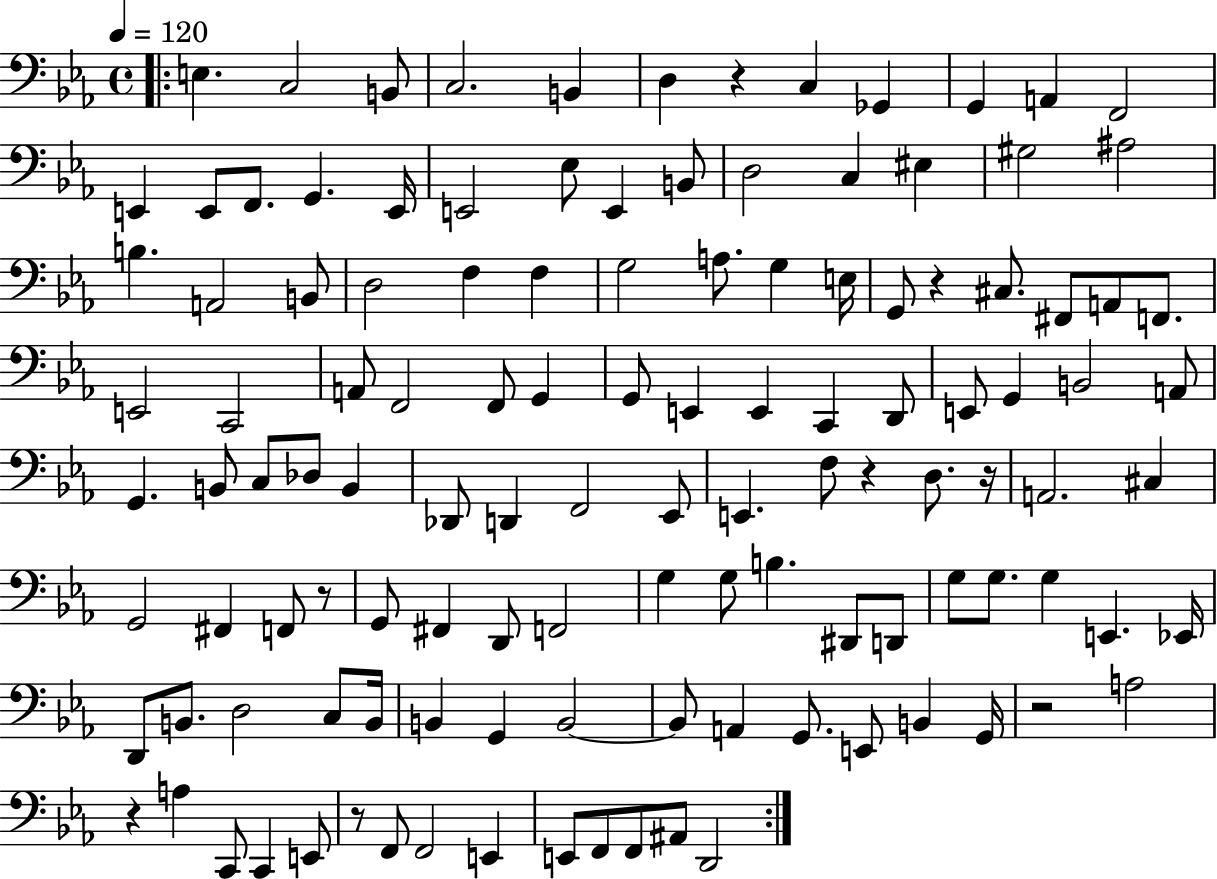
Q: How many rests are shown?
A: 8